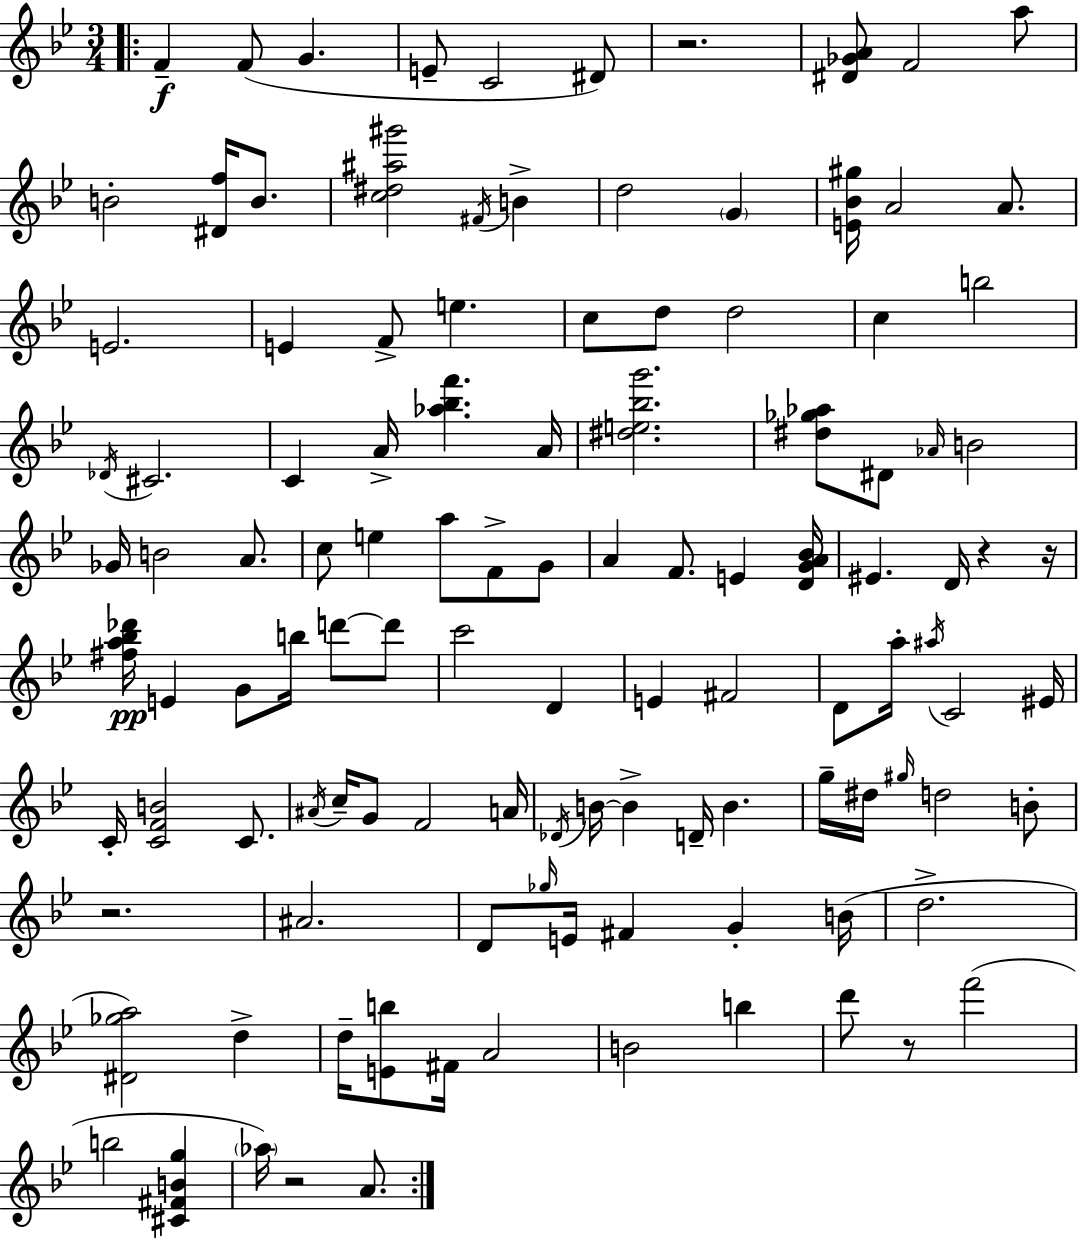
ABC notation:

X:1
T:
M:3/4
L:1/8
K:Bb
|: !f!!tenuto!F2 (F G3 | !tenuto!=E C4 ^D) | z6 | [^D_GA] F4 a |
.=B4 [^Df]/2 =B3/2 | [c^d^a^g']4 {/^F/2} !accent!=B2 | d4 G2 | [=EB^g]/2 A4 A3/2 |
=E6 | =E2 !accent!F =e3 | c d d4 | c2 =b4 |
{/_D/2} ^C6 | C2 !accent!A/2 [_abf']3 =A/2 | [^d=ebg']6 | [^d_g_a] ^D {_A/2} =B4 |
_G/2 =B4 A3/2 | c =e2 a !accent!F G | A2 F3/2 =E2 [DGAB]/2 | ^E3 D/2 z2 z/2 |
!pp![^fab_d']/2 =E2 G =b/2 =d'- =d' | c'4 D2 | =E2 ^F4 | D .a/2 {/^a/2} C4 ^E/2 |
.C/2 [CF=B]4 C3/2 | {/^A/2} !tenuto!c/2 G F4 =A/2 | {/_D/2} =B/2- !accent!=B2 !tenuto!=D/2 =B3 | !tenuto!g/2 ^d/2 {^g/2} =d4 .=B |
z6 | ^A6 | D {_g/2} =E/2 ^F2 .=G2 (=B/2 | !accent!d6 |
[^D_ga]4) !accent!=d2 | !tenuto!d/2 [=E=b] ^F/2 A4 | =B4 =b2 | d' z (f'4 |
=b4 [^C^F=Bg]2 | _a/2) z4 =A3/2 :|